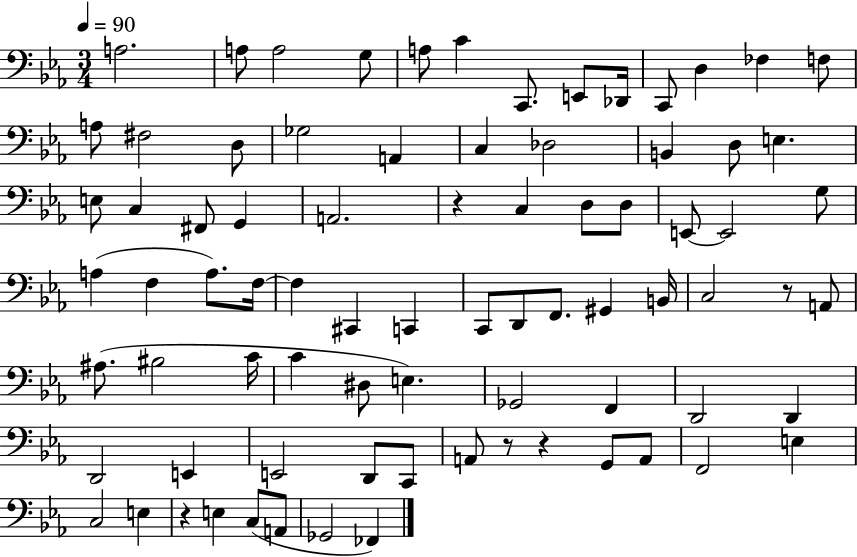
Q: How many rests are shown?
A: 5